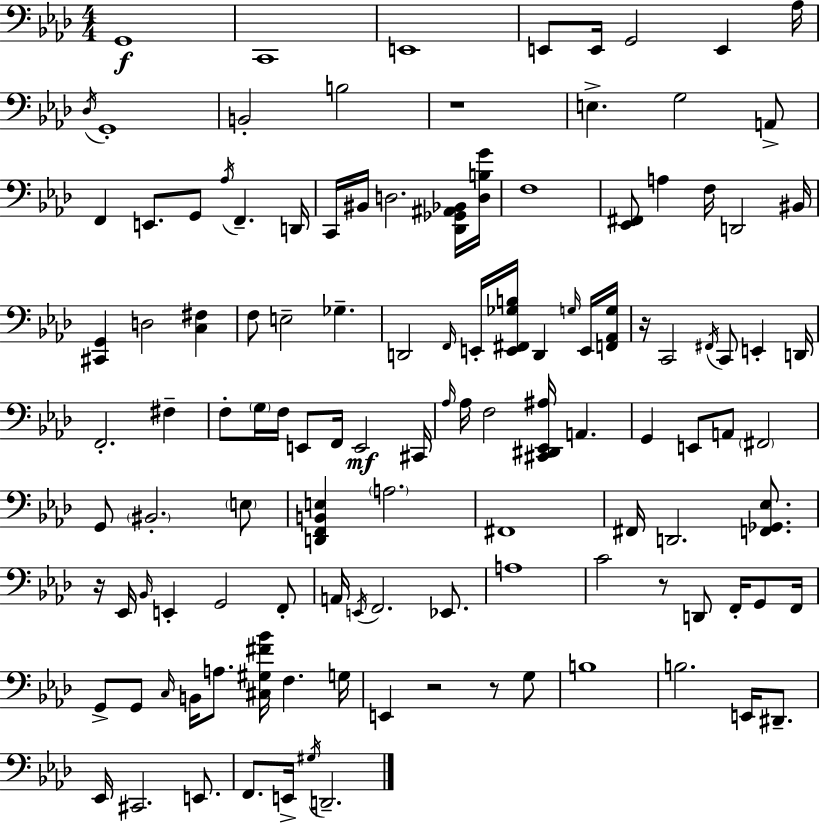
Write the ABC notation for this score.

X:1
T:
M:4/4
L:1/8
K:Ab clef=bass
!f!G,,8 | C,,8 | =E,,8 | =E,, =E,,/2 G,,4 =E,,2 A,/2 |
{/D,/2} .G,,8 | .=B,,4 =B,4 | z8 | !accent!=E,3 G,4 !accent!=A,, |
F,,2 =E,,3/2 G,, {/A,/2} !tenuto!F,,3 =D,,/2 | C,,/2 ^B,,/2 =D,6 [_D,,_G,,^A,,_B,,]/2 [=D,=B,=G]/2 | F,8 | [E,,^F,,] =A,2 =F,/2 =D,,4 ^B,,/2 |
[^C,,G,,]2 =D,4 [=C,^F,]2 | F, !tenuto!=E,4 !tenuto!_G,3 | =D,,4 {F,,/2} .=E,,/2 [=E,,^F,,_G,=B,]/2 =D,,2 {=G,/2} =E,,/2 [=F,,A,,=G,]/2 | z/2 C,,4 {/^F,,/2} C,, .=E,,2 =D,,/2 |
.F,,6 !tenuto!^F,2 | .F, G,/2 F,/2 =E,, F,,/2 !mf!=E,,4 ^C,,/2 | {A,/2} A,/2 F,4 [^C,,^D,,E,,^A,]/2 =A,,3 | G,,2 =E,, =A,, ^F,,4 |
G,, .^B,,6 =E, | [=D,,F,,=B,,=E,]2 =A,6 | ^F,,8 | ^F,,/2 =D,,6 [=F,,_G,,E,]3/2 |
z/2 E,,/2 {B,,/2} .=E,,2 G,,4 .F,, | =A,,/2 {/=E,,/2} F,,6 _E,,3/2 | =A,8 | C4 z =D,, .F,,/2 G,, F,,/2 |
!accent!G,, G,, {C,/2} =B,,/2 =A,3/2 [^C,^G,^F_B]/2 =F,3 =G,/2 | =E,,2 z4 z G, | =B,8 | =B,6 =E,,/2 !tenuto!^D,,3/2 |
E,,/2 ^C,,6 =E,,3/2 | F,,3/2 !accent!=E,,/2 {/^G,/2} !tenuto!=D,,6 |]